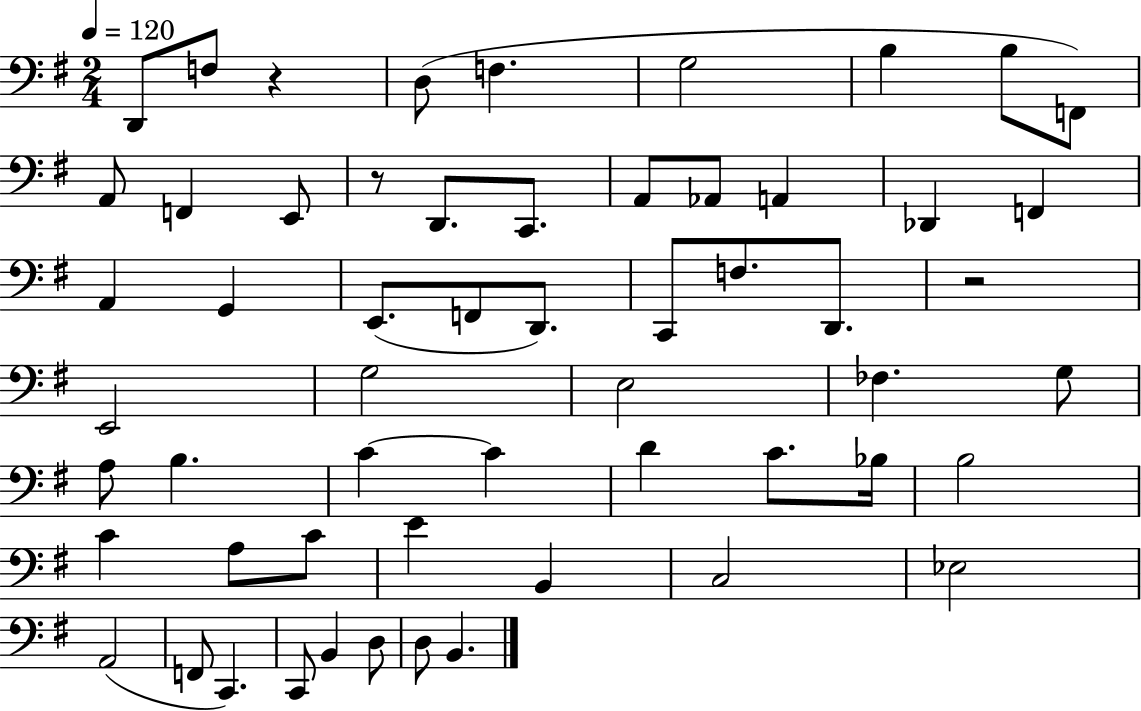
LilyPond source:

{
  \clef bass
  \numericTimeSignature
  \time 2/4
  \key g \major
  \tempo 4 = 120
  d,8 f8 r4 | d8( f4. | g2 | b4 b8 f,8) | \break a,8 f,4 e,8 | r8 d,8. c,8. | a,8 aes,8 a,4 | des,4 f,4 | \break a,4 g,4 | e,8.( f,8 d,8.) | c,8 f8. d,8. | r2 | \break e,2 | g2 | e2 | fes4. g8 | \break a8 b4. | c'4~ c'4 | d'4 c'8. bes16 | b2 | \break c'4 a8 c'8 | e'4 b,4 | c2 | ees2 | \break a,2( | f,8 c,4.) | c,8 b,4 d8 | d8 b,4. | \break \bar "|."
}